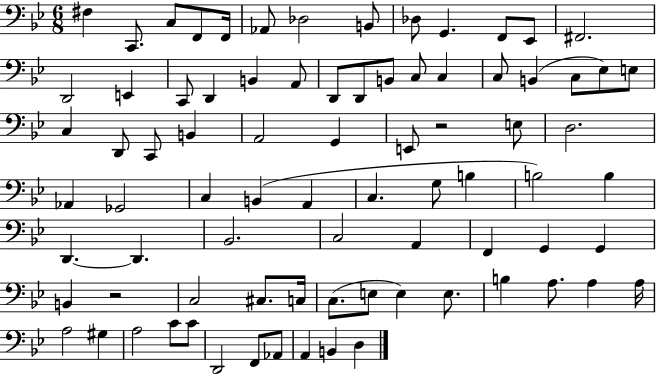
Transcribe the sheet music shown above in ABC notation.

X:1
T:
M:6/8
L:1/8
K:Bb clef=bass
^F,2 C,,3/2 C, =F,, =F,,/2 | _A,, _D,4 =B,, | _D, G,,3 F,, E,, | ^F,,6 |
D,,4 =E,,2 | C,, D,,2 =B,,2 A,, | D,, D,, =B,, C, C,2 | C, (=B,,2 C, E,) =E, |
C,2 D,, C,, =B,,2 | A,,4 G,,2 | =E,, z4 =E, | D,6 |
_A,,2 _G,,4 | C,2 (=B,,2 A,,2 | C,3 G, =B,2 | =B,4) =B,2 |
D,,3- D,,3 | B,,6 | C,4 A,,2 | F,,2 G,,2 G,,2 |
=B,,2 z4 | C,4 ^C,3/2 =C,/2 | (C,3/2 =E, =E,2) =E,3/2 | =B,2 A,3/2 A,2 A,/2 |
A,4 ^G,2 | A,4 C C | D,,4 F,, _A,, | A,,2 =B,,2 D,2 |]